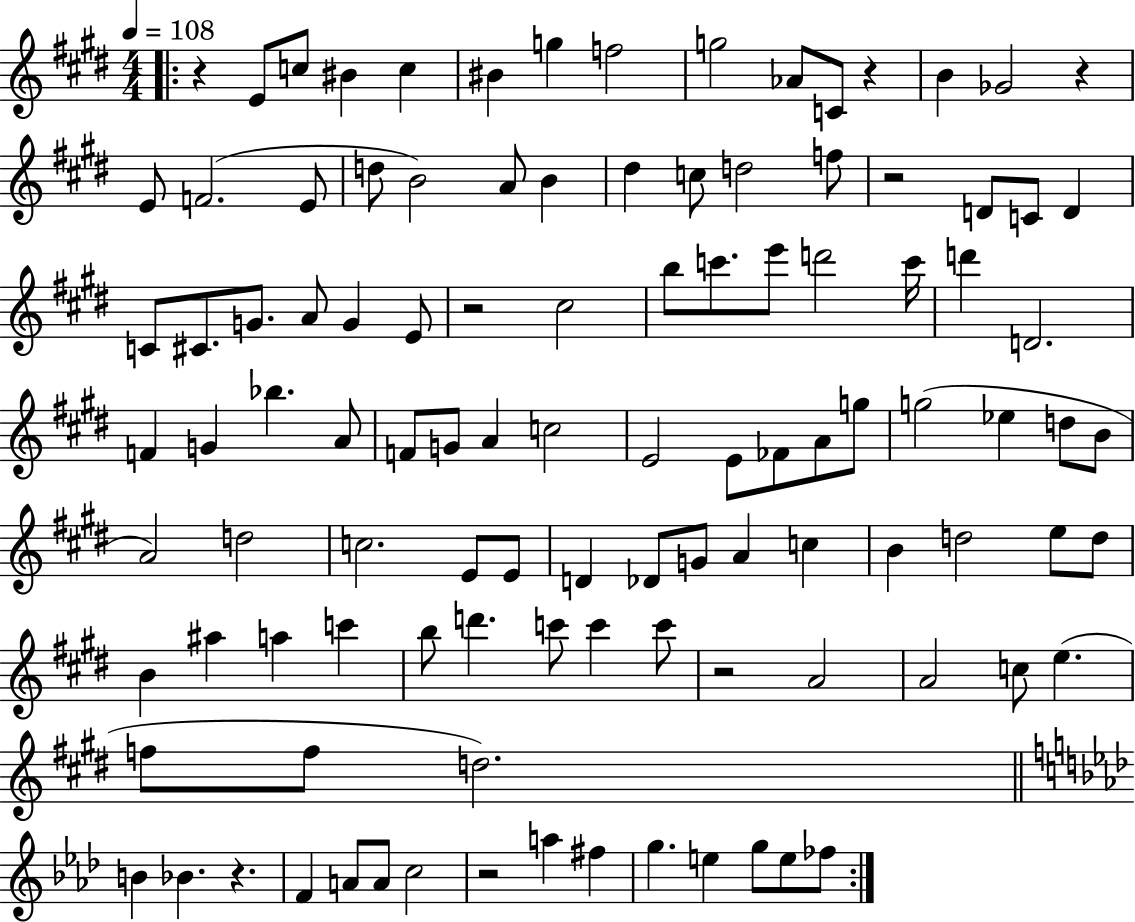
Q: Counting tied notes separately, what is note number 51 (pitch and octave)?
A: Fb4